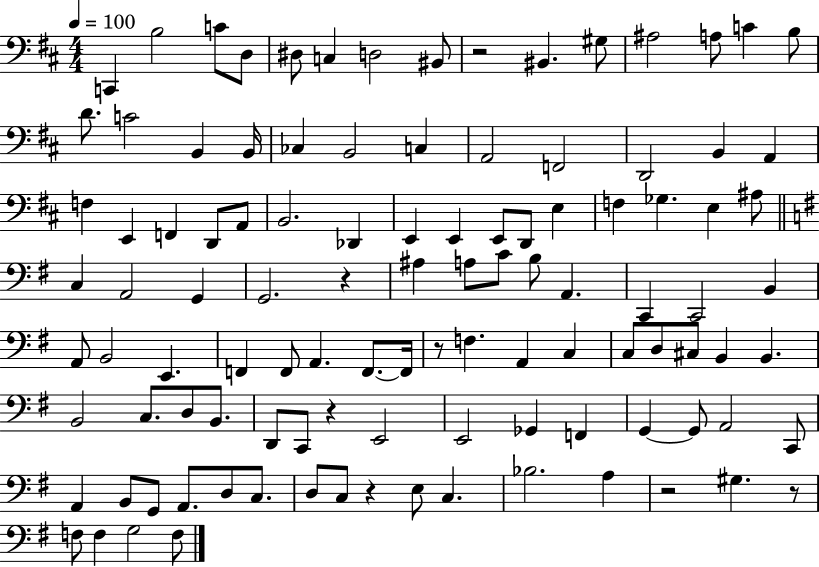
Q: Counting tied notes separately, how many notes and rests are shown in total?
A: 108